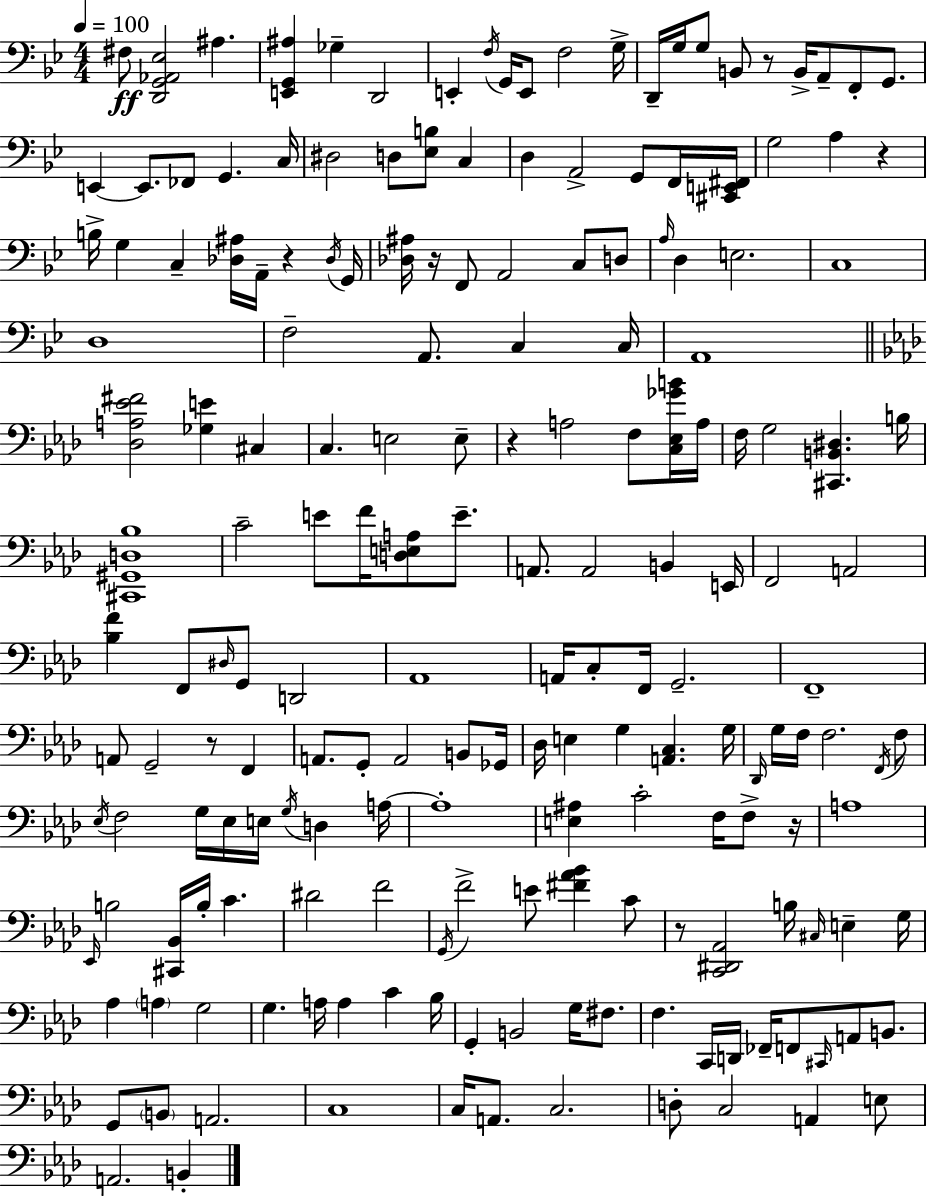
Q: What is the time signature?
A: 4/4